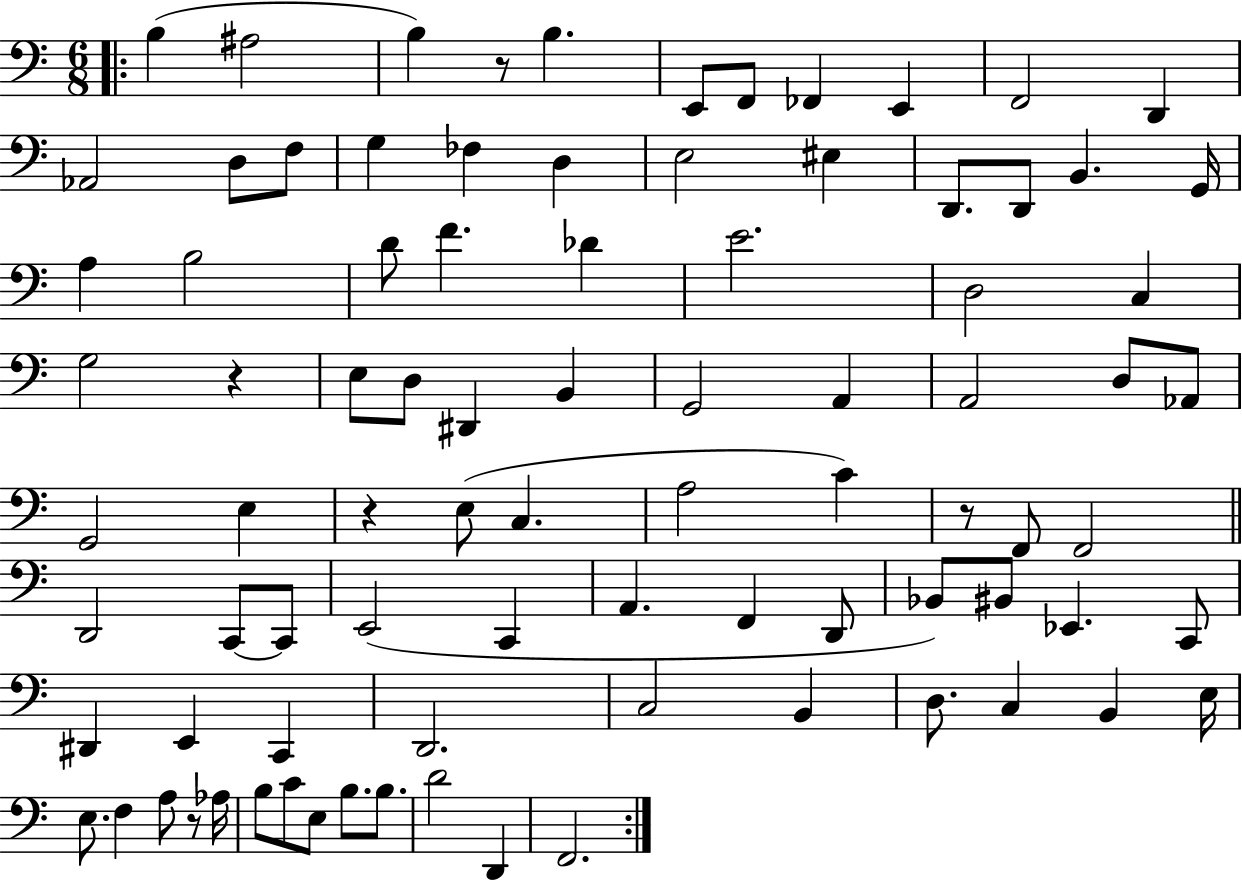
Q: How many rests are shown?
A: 5